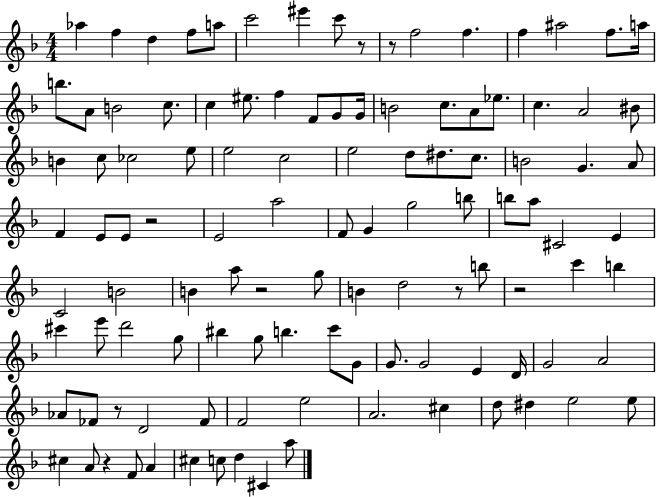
X:1
T:
M:4/4
L:1/8
K:F
_a2 f2 d2 f =a | c'4 ^e'2 c' z | z f4 f3 | f2 ^a4 f3/2 =a/2 |
=b3/2 A =B4 c3/2 | c2 ^e3/2 f2 F G G/2 | =B4 c3/2 A _e3/2 | c3 A4 ^B |
=B2 c _c4 e | e4 c4 | e4 d ^d3/2 c3/2 | =B4 G3 A |
F2 E E z4 | E4 a4 | F G2 g4 =b | =b a ^C4 E2 |
C4 =B4 | =B2 a z4 g | =B2 d4 z =b | z4 c'2 =b2 |
^c'2 e' d'4 g | ^b2 g =b3 c' G | G3/2 G4 E2 D/2 | G4 A4 |
_A _F z D4 _F | F4 e4 | A6 ^c2 | d ^d2 e4 e |
^c2 A z2 F A2 | ^c2 =c d2 ^C2 a |]